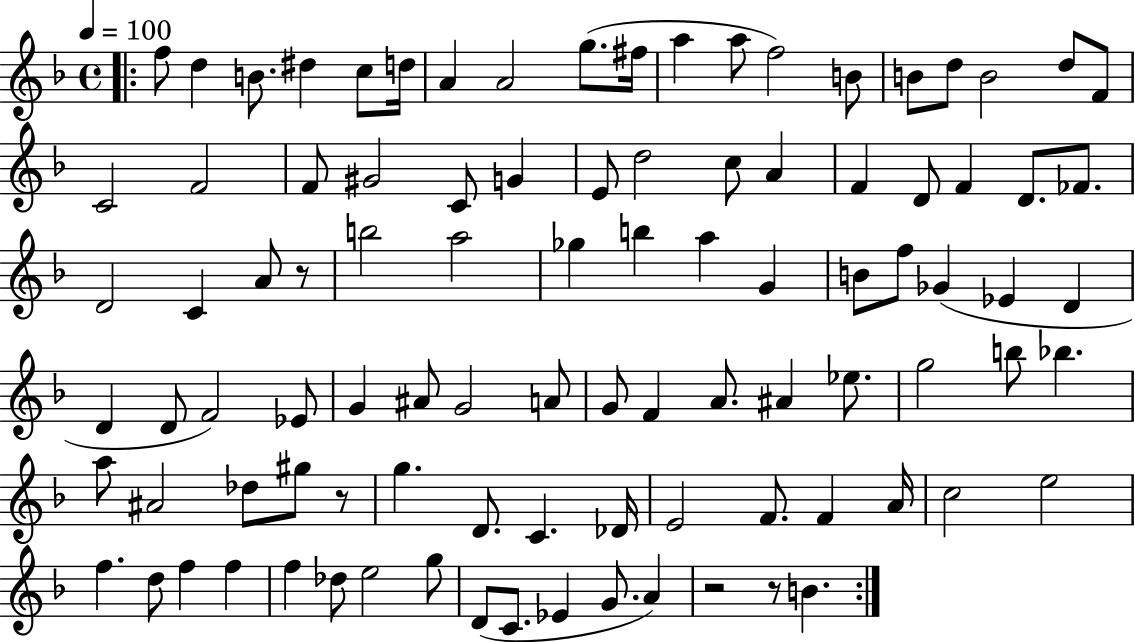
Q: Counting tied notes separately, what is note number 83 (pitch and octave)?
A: F5